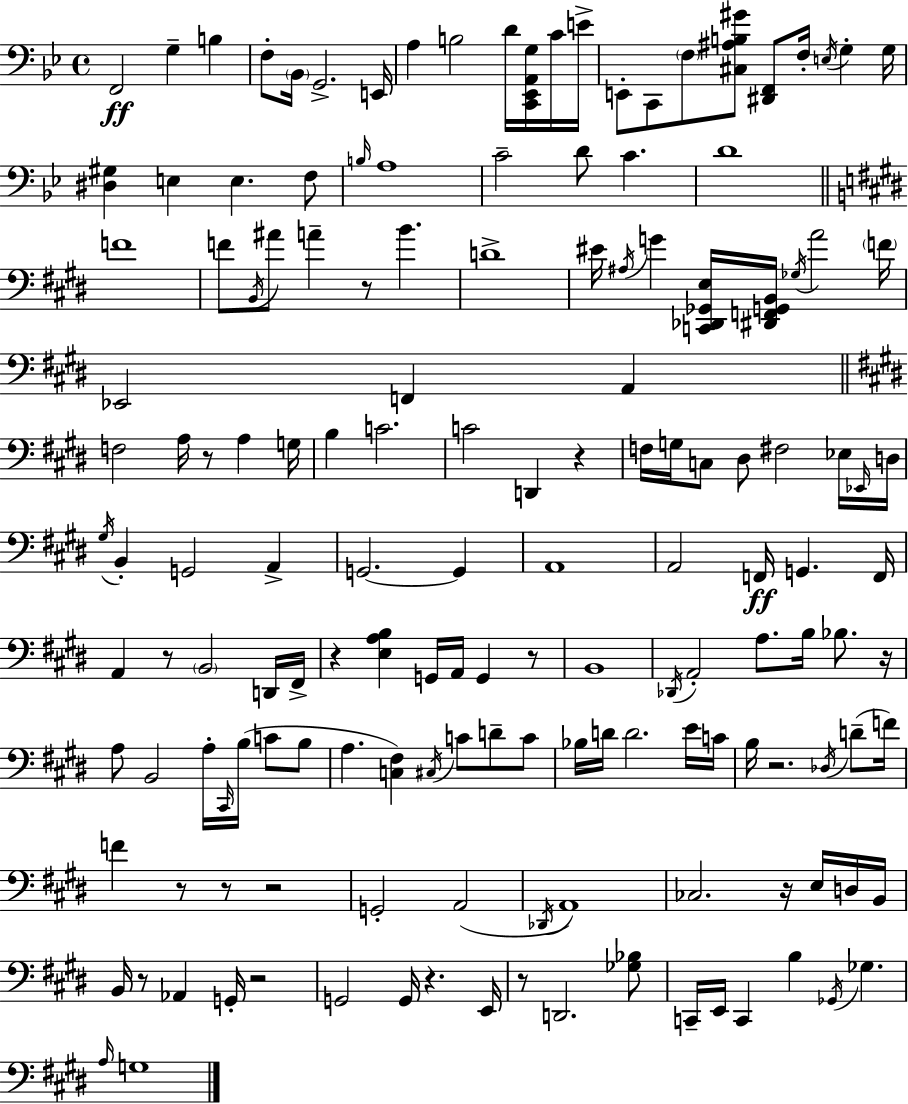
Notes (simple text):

F2/h G3/q B3/q F3/e Bb2/s G2/h. E2/s A3/q B3/h D4/s [C2,Eb2,A2,G3]/s C4/s E4/s E2/e C2/e F3/e [C#3,A#3,B3,G#4]/e [D#2,F2]/e F3/s {E3/s} G3/q G3/s [D#3,G#3]/q E3/q E3/q. F3/e {B3/s} A3/w C4/h D4/e C4/q. D4/w F4/w F4/e {B2/s} A#4/e A4/q R/e B4/q. D4/w E#4/s {A#3/s} G4/q [C2,Db2,Gb2,E3]/s [D#2,F2,G2,B2]/s {Gb3/s} A4/h F4/s Eb2/h F2/q A2/q F3/h A3/s R/e A3/q G3/s B3/q C4/h. C4/h D2/q R/q F3/s G3/s C3/e D#3/e F#3/h Eb3/s {Eb2/s} D3/s {G#3/s} B2/q G2/h A2/q G2/h. G2/q A2/w A2/h F2/s G2/q. F2/s A2/q R/e B2/h D2/s F#2/s R/q [E3,A3,B3]/q G2/s A2/s G2/q R/e B2/w {Db2/s} A2/h A3/e. B3/s Bb3/e. R/s A3/e B2/h A3/s {C#2/s} B3/s C4/e B3/e A3/q. [C3,F#3]/q {C#3/s} C4/e D4/e C4/e Bb3/s D4/s D4/h. E4/s C4/s B3/s R/h. {Db3/s} D4/e F4/s F4/q R/e R/e R/h G2/h A2/h {Db2/s} A2/w Cb3/h. R/s E3/s D3/s B2/s B2/s R/e Ab2/q G2/s R/h G2/h G2/s R/q. E2/s R/e D2/h. [Gb3,Bb3]/e C2/s E2/s C2/q B3/q {Gb2/s} Gb3/q. {A3/s} G3/w